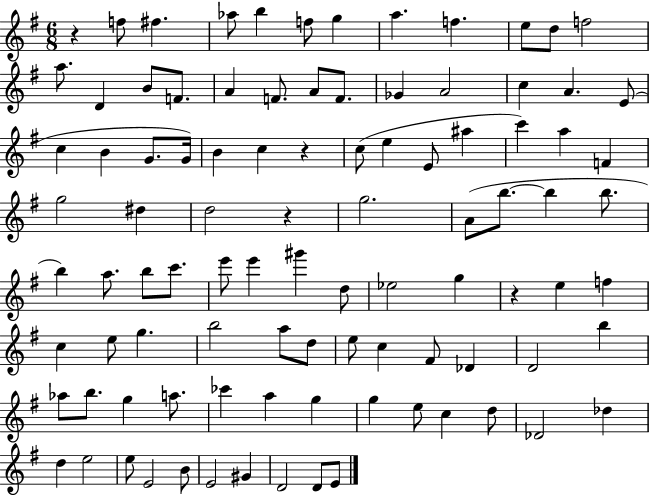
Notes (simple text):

R/q F5/e F#5/q. Ab5/e B5/q F5/e G5/q A5/q. F5/q. E5/e D5/e F5/h A5/e. D4/q B4/e F4/e. A4/q F4/e. A4/e F4/e. Gb4/q A4/h C5/q A4/q. E4/e C5/q B4/q G4/e. G4/s B4/q C5/q R/q C5/e E5/q E4/e A#5/q C6/q A5/q F4/q G5/h D#5/q D5/h R/q G5/h. A4/e B5/e. B5/q B5/e. B5/q A5/e. B5/e C6/e. E6/e E6/q G#6/q D5/e Eb5/h G5/q R/q E5/q F5/q C5/q E5/e G5/q. B5/h A5/e D5/e E5/e C5/q F#4/e Db4/q D4/h B5/q Ab5/e B5/e. G5/q A5/e. Cb6/q A5/q G5/q G5/q E5/e C5/q D5/e Db4/h Db5/q D5/q E5/h E5/e E4/h B4/e E4/h G#4/q D4/h D4/e E4/e